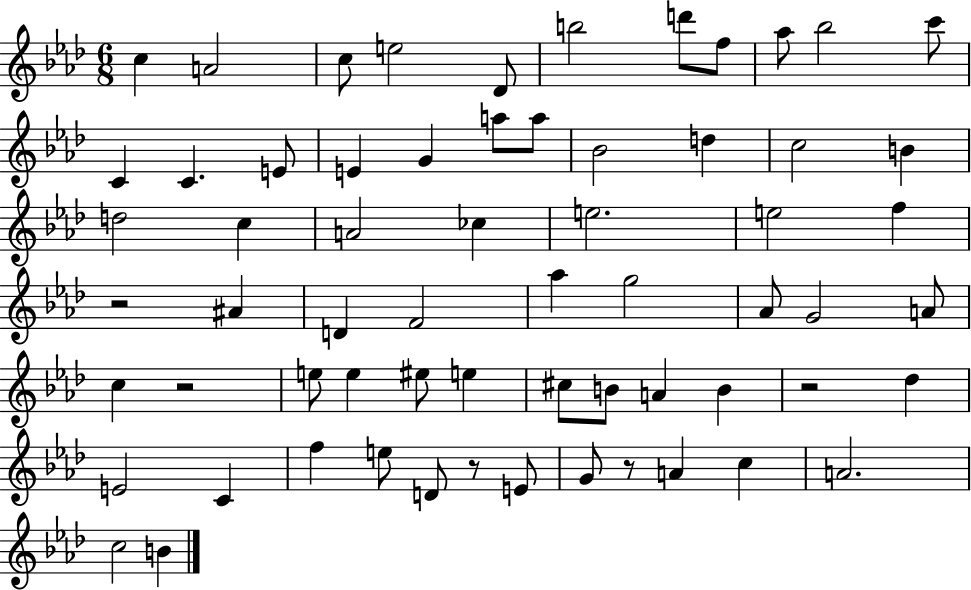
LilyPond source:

{
  \clef treble
  \numericTimeSignature
  \time 6/8
  \key aes \major
  c''4 a'2 | c''8 e''2 des'8 | b''2 d'''8 f''8 | aes''8 bes''2 c'''8 | \break c'4 c'4. e'8 | e'4 g'4 a''8 a''8 | bes'2 d''4 | c''2 b'4 | \break d''2 c''4 | a'2 ces''4 | e''2. | e''2 f''4 | \break r2 ais'4 | d'4 f'2 | aes''4 g''2 | aes'8 g'2 a'8 | \break c''4 r2 | e''8 e''4 eis''8 e''4 | cis''8 b'8 a'4 b'4 | r2 des''4 | \break e'2 c'4 | f''4 e''8 d'8 r8 e'8 | g'8 r8 a'4 c''4 | a'2. | \break c''2 b'4 | \bar "|."
}